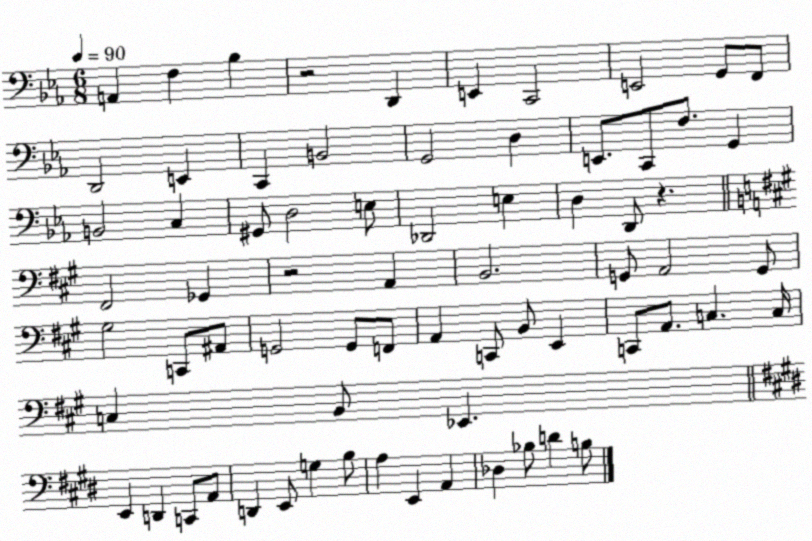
X:1
T:
M:6/8
L:1/8
Q:1/4=90
K:Eb clef=bass
=A,,2 F,2 B,2 | z4 D,,2 | =E,,2 C,,4 | =E,,4 G,, F,, |
D,,4 =E,,2 | C,,2 =B,,4 | G,,4 D,2 | =E,,3/2 C,, F,3/2 G,,2 |
=B,,4 C,2 | ^G,, D,4 =E, | _D,,4 =E,2 | D,2 D,, z3 ||
K:A clef=bass
F,,4 _G,,2 | z4 A,,2 | B,,6 | =G,, A,,4 =G,, |
G,4 =C,, ^A,, | =G,,4 =G,, =F,, | A,,2 =C,, B,, E,,2 | =C,, A,,3/2 =C,3 =C,/2 |
=C,2 B,, _E,,3 ||
K:E clef=bass
E,,2 =D,,2 =C,, A,, | =D,,2 E,, =G,2 B, | A,2 E,,2 A,,2 | _D,2 _B, =D2 =B, |]